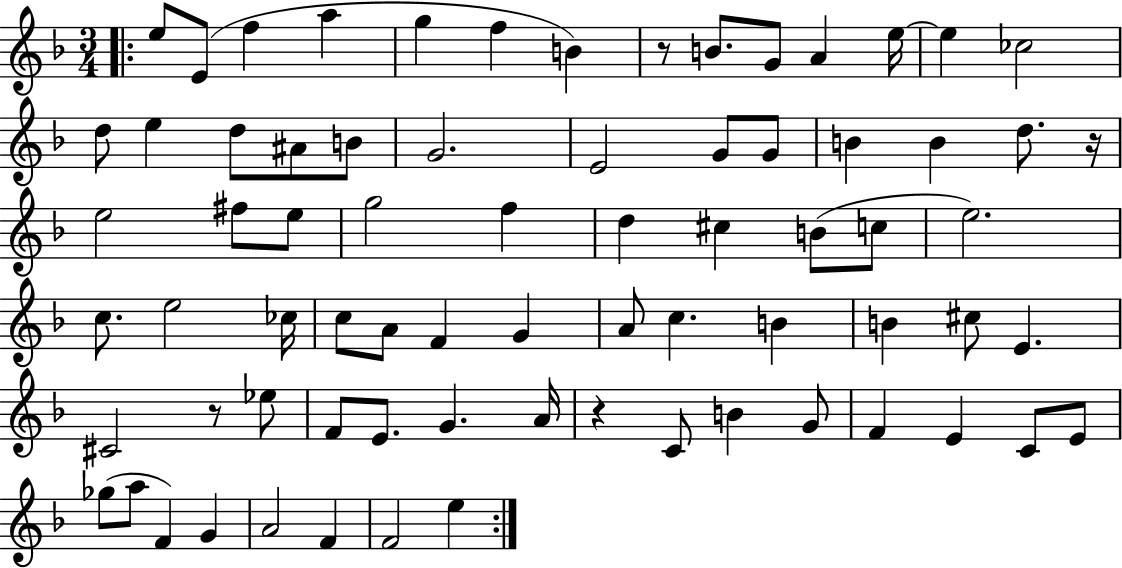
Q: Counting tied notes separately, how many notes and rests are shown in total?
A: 73